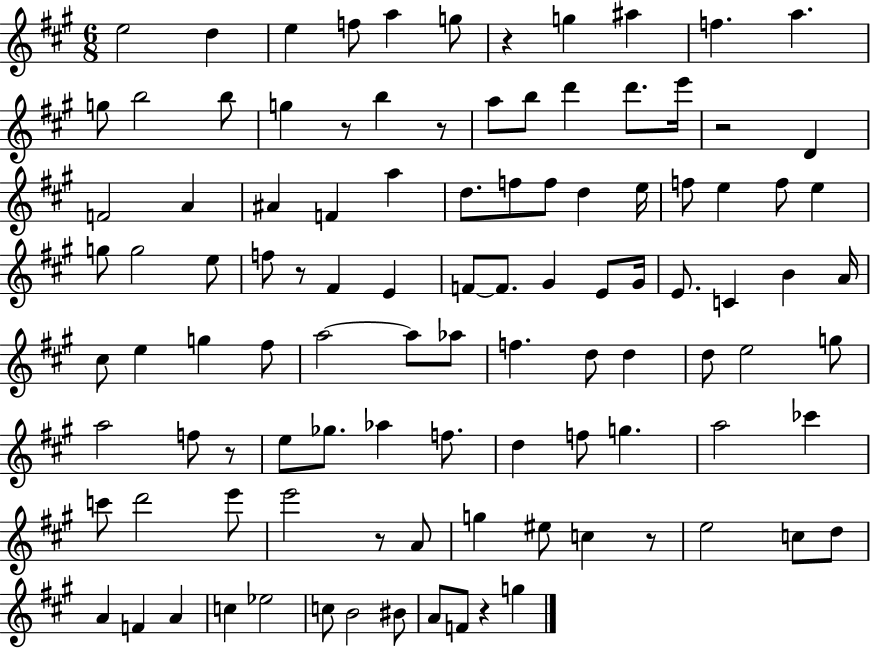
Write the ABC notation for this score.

X:1
T:
M:6/8
L:1/8
K:A
e4 d2 | e2 =f a2 =g | z2 =g2 ^a2 | =f3 a3 |
=g b4 b | =g2 z b2 z | a b d'2 d'3/2 e'/2 | z4 D2 |
=F4 A2 | ^A2 =F2 =a2 | d3/2 =f =f d2 e/2 | =f e2 =f e2 |
=g =g4 e | =f z ^F2 E2 | =F- =F3/2 G2 E G/2 | E3/2 =C2 B2 A/2 |
c e2 =g2 f | a4- a _a | =f3 d d2 | d e4 =g |
a4 =f z | e _g3/2 _a2 =f3/2 | d2 =f =g3 | a4 _c'2 |
=c' d'4 e' | e'4 z A | =g2 ^e =c2 z | e4 =c d |
A2 =F2 A2 | =c2 _e4 | =c B4 ^B | A =F z2 =g2 |]